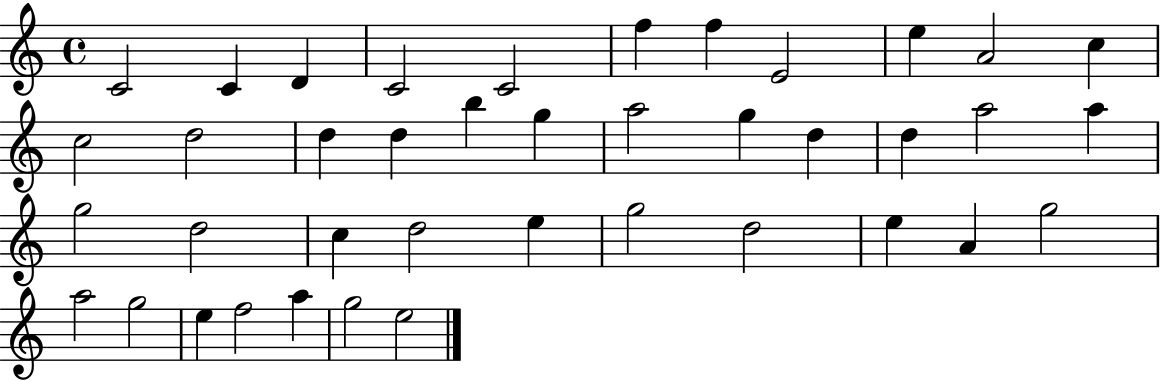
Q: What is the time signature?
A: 4/4